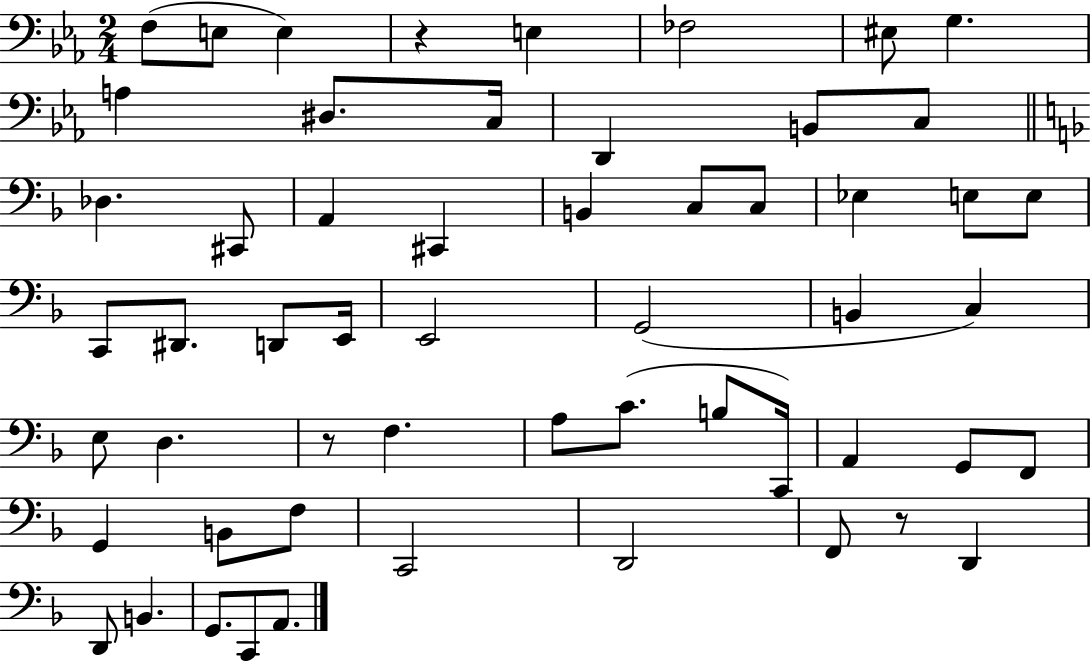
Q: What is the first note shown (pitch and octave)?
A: F3